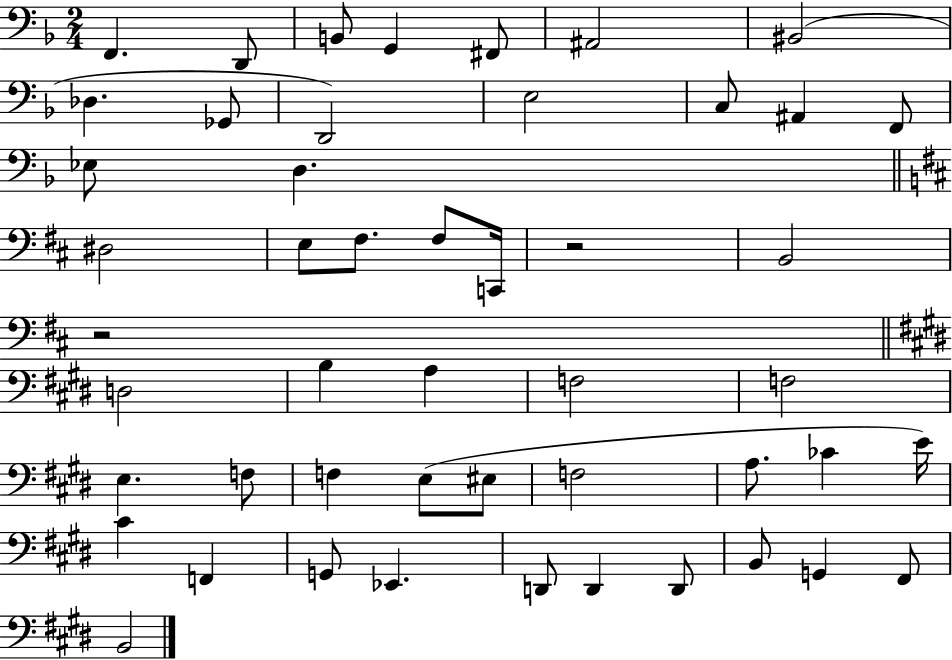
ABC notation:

X:1
T:
M:2/4
L:1/8
K:F clef=bass
F,,3 D,, | =B,, G,,2 ^F,, | ^A,,4 | (^B,,4 |
_D,3 _G,, | D,,4) | E,4 | C, ^A,,2 F,, |
_E, D,3 ||
K:Bm clef=bass
^D,4 | E, F,3/2 F, =C,,/2 | z4 | B,,4 |
z4 ||
K:E clef=bass
=D,4 | B,2 A,2 | =F,4 | =F,4 |
E,3 =F, | =F,2 (E, ^E, | =F,4 | A,3/2 _C2 E/2) |
C2 =F,,2 | =G,, _E,,3 | =D,, =D,,2 =D,, | B,, =G,,2 F,, |
B,,4 |]